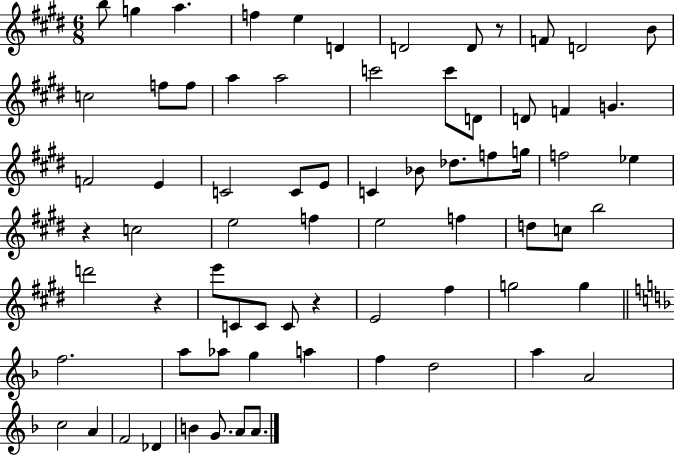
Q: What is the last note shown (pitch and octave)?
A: A4